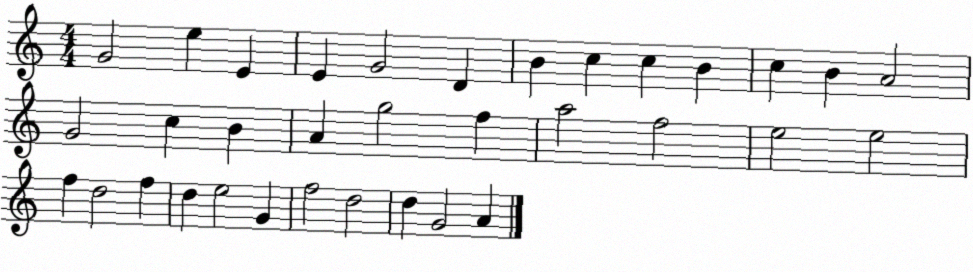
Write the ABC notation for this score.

X:1
T:
M:4/4
L:1/8
K:C
G4 e2 E2 | E2 G4 D2 | B2 c2 c2 B2 | c2 B2 A4 |
G4 c2 B2 | A2 g4 f2 | a4 f4 | e4 e4 |
f2 d4 f2 | d2 e4 G2 | f4 d4 | d2 G4 A2 |]